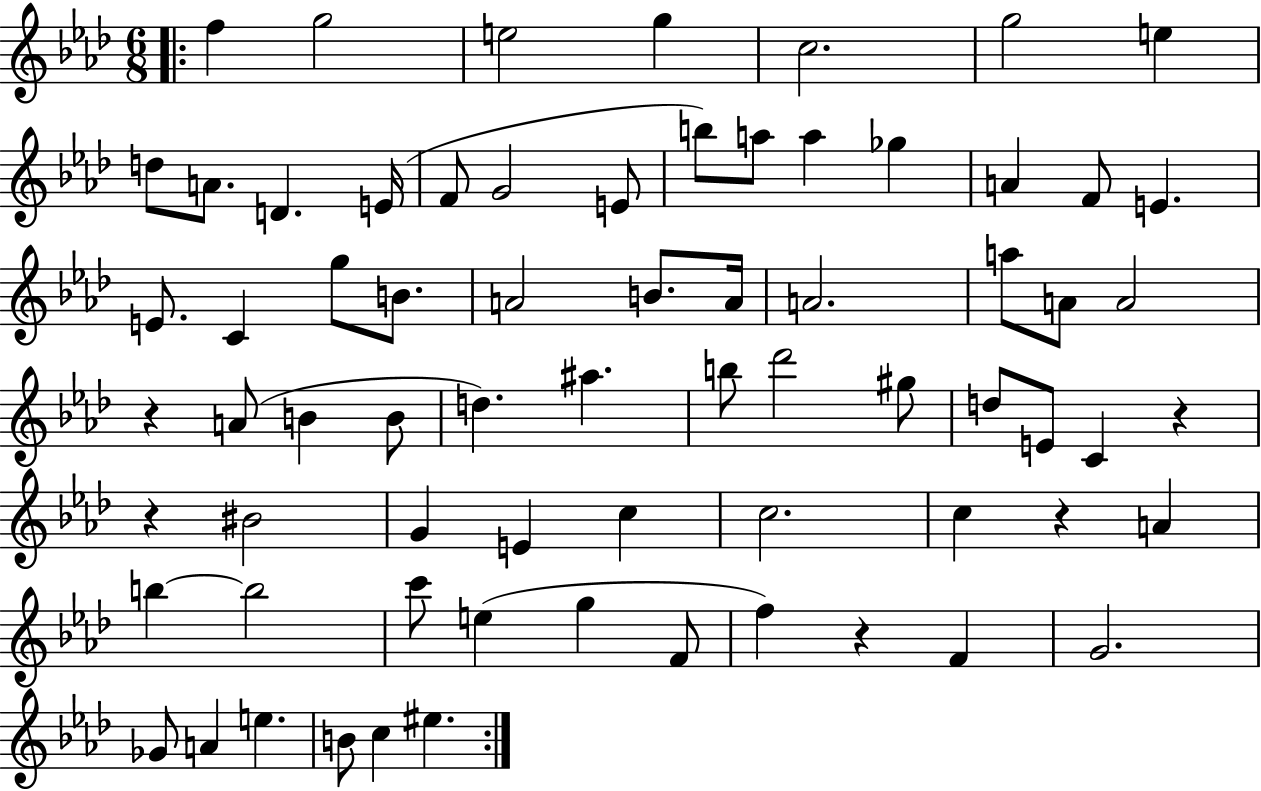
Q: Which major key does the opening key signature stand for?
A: Ab major